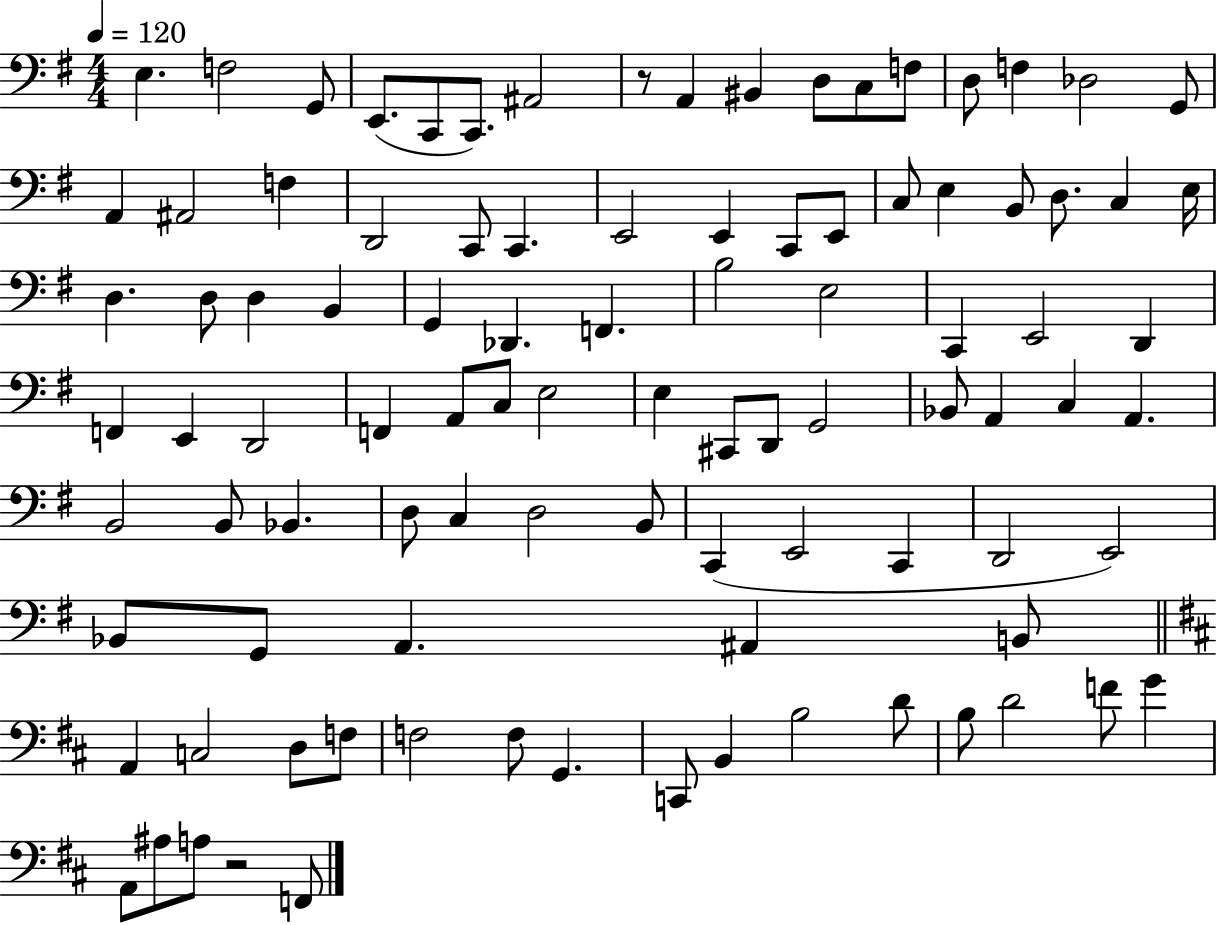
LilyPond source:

{
  \clef bass
  \numericTimeSignature
  \time 4/4
  \key g \major
  \tempo 4 = 120
  e4. f2 g,8 | e,8.( c,8 c,8.) ais,2 | r8 a,4 bis,4 d8 c8 f8 | d8 f4 des2 g,8 | \break a,4 ais,2 f4 | d,2 c,8 c,4. | e,2 e,4 c,8 e,8 | c8 e4 b,8 d8. c4 e16 | \break d4. d8 d4 b,4 | g,4 des,4. f,4. | b2 e2 | c,4 e,2 d,4 | \break f,4 e,4 d,2 | f,4 a,8 c8 e2 | e4 cis,8 d,8 g,2 | bes,8 a,4 c4 a,4. | \break b,2 b,8 bes,4. | d8 c4 d2 b,8 | c,4( e,2 c,4 | d,2 e,2) | \break bes,8 g,8 a,4. ais,4 b,8 | \bar "||" \break \key d \major a,4 c2 d8 f8 | f2 f8 g,4. | c,8 b,4 b2 d'8 | b8 d'2 f'8 g'4 | \break a,8 ais8 a8 r2 f,8 | \bar "|."
}